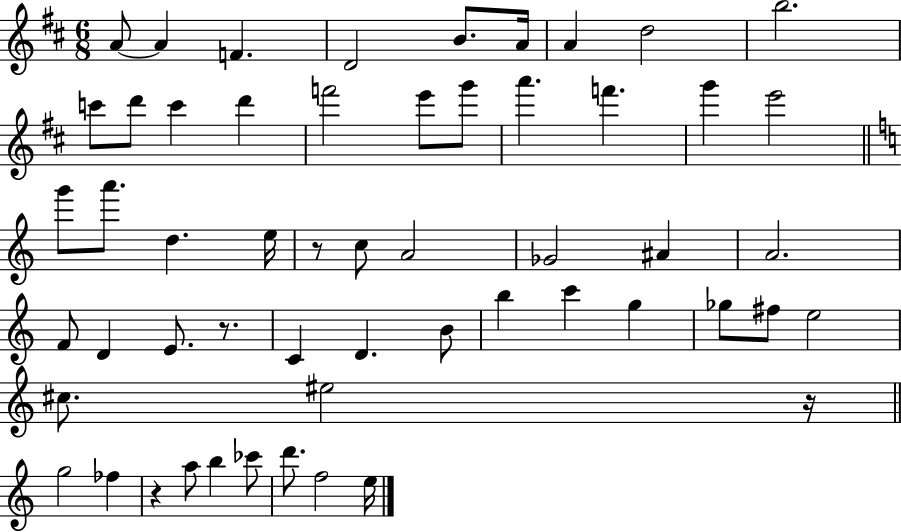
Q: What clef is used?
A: treble